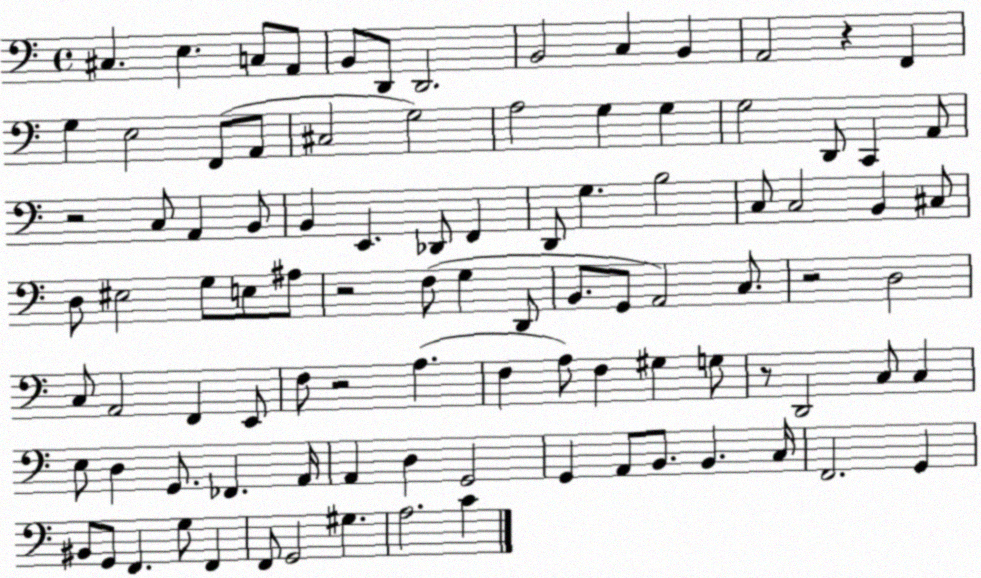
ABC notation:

X:1
T:
M:C
L:1/8
K:C clef=bass
^C,3 E,3 =C, A,, | B,, D,, D,,6 | B,,4 C,2 B,,2 | A,,4 z2 F,,2 |
G,2 E,4 (F,, A,, | ^C,4 G,4) | A,4 G,2 G,2 | G,4 D,, C,,2 A,, |
z4 C, A,,2 B,, | B,,2 E,,3 _D,, F,,2 | D,, G,3 B,4 | C, C,4 B,,2 ^C, |
D, ^E,4 G, =E, ^A, | z4 (F, G,2 D,, | B,,3/2 G,, A,,4) C,3/2 | z4 D,4 |
C, A,,4 F,,2 E,, | F, z4 (A,3 | F,2 A,) F,2 ^G,2 =G, | z D,,4 C, C,2 |
E, D,2 G,,3/2 _F,,3 A,,/2 | A,,2 D,2 G,,4 | G,,2 A,, B,,3/2 B,,3 C,/2 | F,,6 G,,2 |
^B,, G,, F,,3 G, F,,2 | F,, G,,4 ^G,3 | A,6 C2 |]